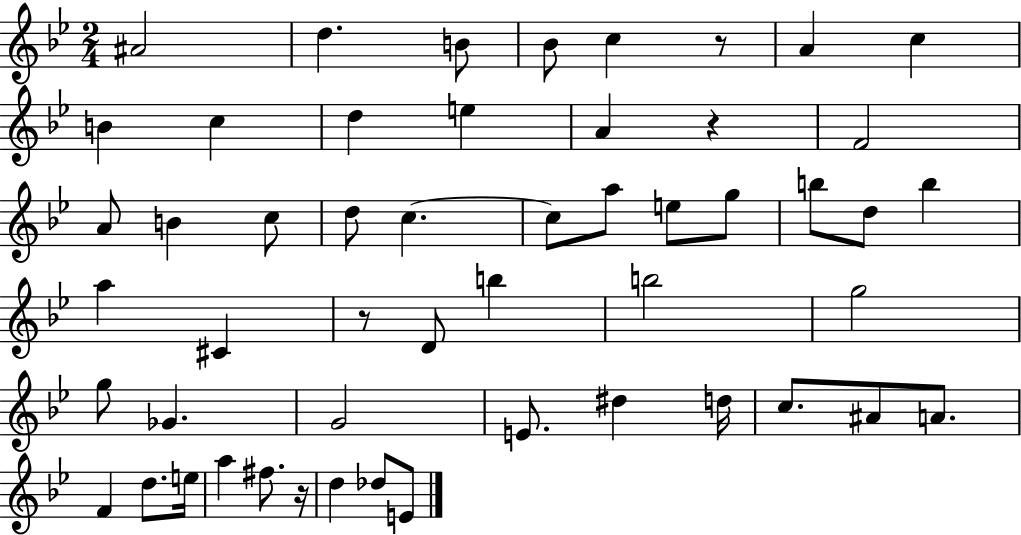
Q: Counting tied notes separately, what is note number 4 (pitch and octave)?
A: Bb4